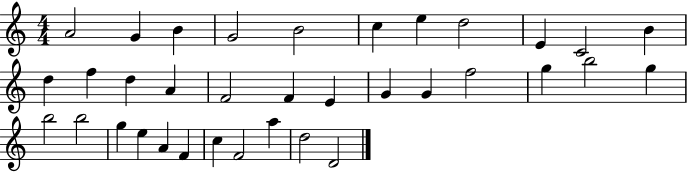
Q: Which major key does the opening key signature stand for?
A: C major